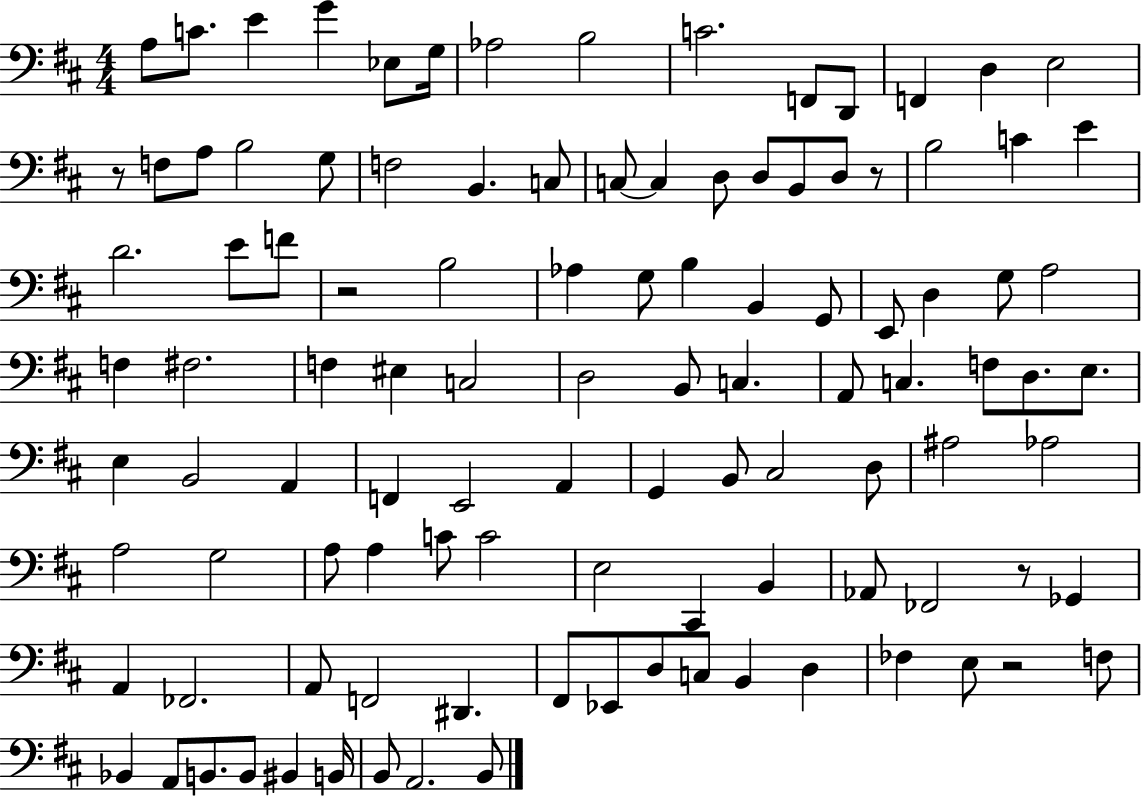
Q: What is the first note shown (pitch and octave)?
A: A3